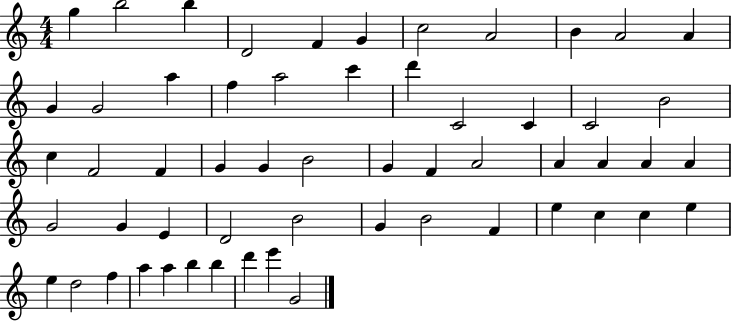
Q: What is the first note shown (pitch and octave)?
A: G5